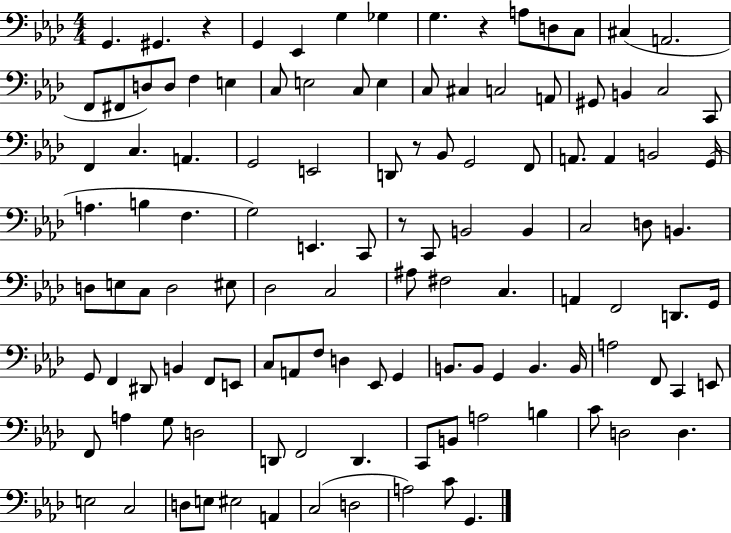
G2/q. G#2/q. R/q G2/q Eb2/q G3/q Gb3/q G3/q. R/q A3/e D3/e C3/e C#3/q A2/h. F2/e F#2/e D3/e D3/e F3/q E3/q C3/e E3/h C3/e E3/q C3/e C#3/q C3/h A2/e G#2/e B2/q C3/h C2/e F2/q C3/q. A2/q. G2/h E2/h D2/e R/e Bb2/e G2/h F2/e A2/e. A2/q B2/h G2/s A3/q. B3/q F3/q. G3/h E2/q. C2/e R/e C2/e B2/h B2/q C3/h D3/e B2/q. D3/e E3/e C3/e D3/h E#3/e Db3/h C3/h A#3/e F#3/h C3/q. A2/q F2/h D2/e. G2/s G2/e F2/q D#2/e B2/q F2/e E2/e C3/e A2/e F3/e D3/q Eb2/e G2/q B2/e. B2/e G2/q B2/q. B2/s A3/h F2/e C2/q E2/e F2/e A3/q G3/e D3/h D2/e F2/h D2/q. C2/e B2/e A3/h B3/q C4/e D3/h D3/q. E3/h C3/h D3/e E3/e E#3/h A2/q C3/h D3/h A3/h C4/e G2/q.